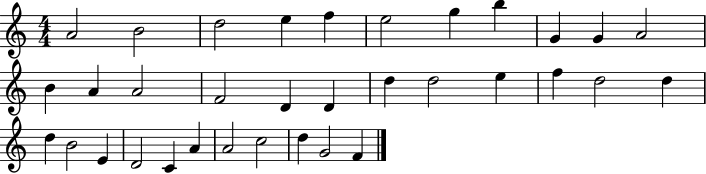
{
  \clef treble
  \numericTimeSignature
  \time 4/4
  \key c \major
  a'2 b'2 | d''2 e''4 f''4 | e''2 g''4 b''4 | g'4 g'4 a'2 | \break b'4 a'4 a'2 | f'2 d'4 d'4 | d''4 d''2 e''4 | f''4 d''2 d''4 | \break d''4 b'2 e'4 | d'2 c'4 a'4 | a'2 c''2 | d''4 g'2 f'4 | \break \bar "|."
}